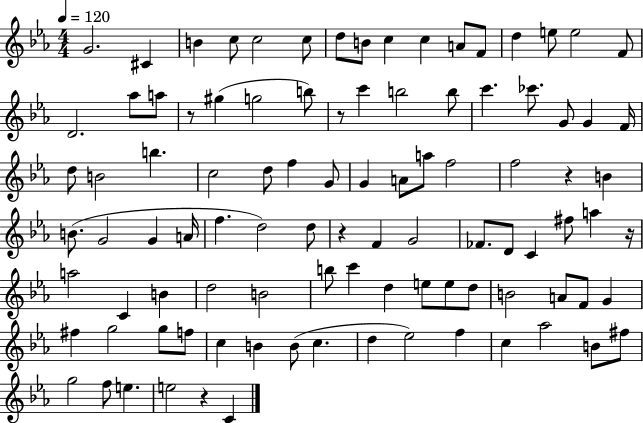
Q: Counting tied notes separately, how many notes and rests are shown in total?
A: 98